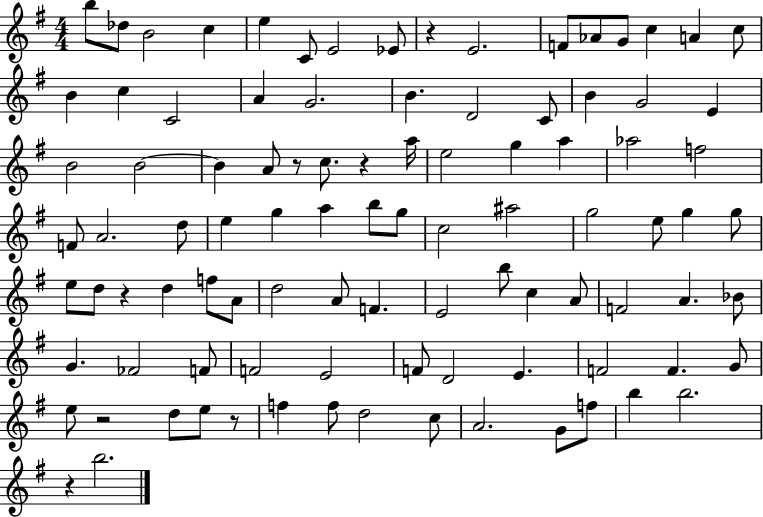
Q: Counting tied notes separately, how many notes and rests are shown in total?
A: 97